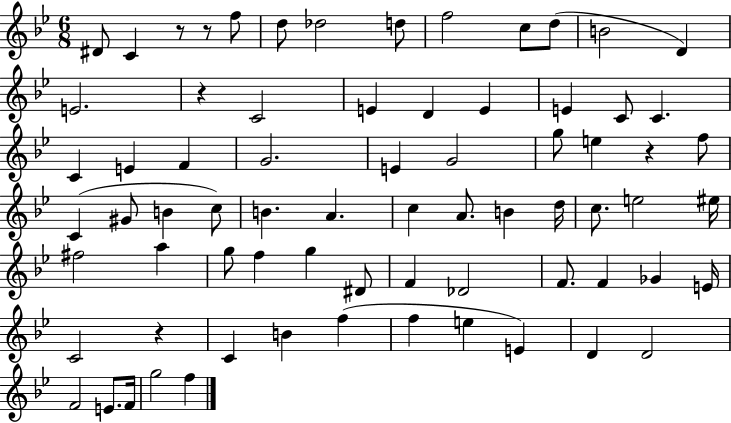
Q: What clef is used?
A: treble